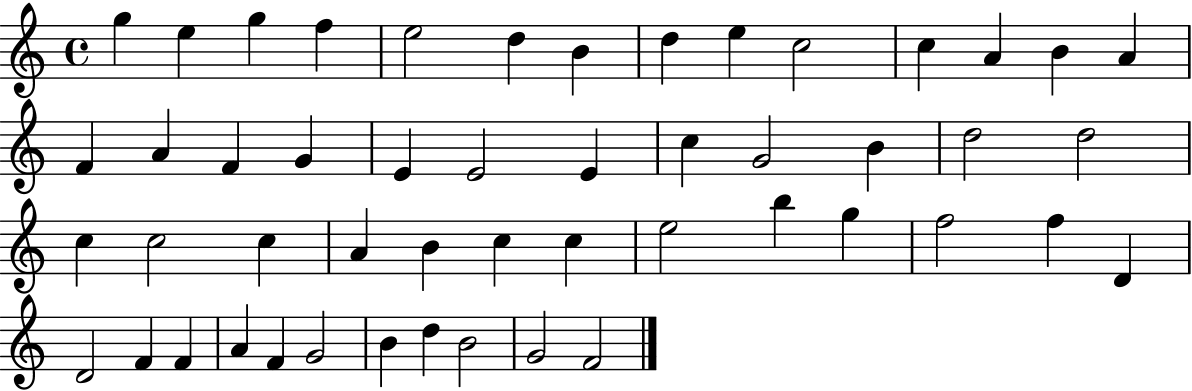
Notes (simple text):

G5/q E5/q G5/q F5/q E5/h D5/q B4/q D5/q E5/q C5/h C5/q A4/q B4/q A4/q F4/q A4/q F4/q G4/q E4/q E4/h E4/q C5/q G4/h B4/q D5/h D5/h C5/q C5/h C5/q A4/q B4/q C5/q C5/q E5/h B5/q G5/q F5/h F5/q D4/q D4/h F4/q F4/q A4/q F4/q G4/h B4/q D5/q B4/h G4/h F4/h